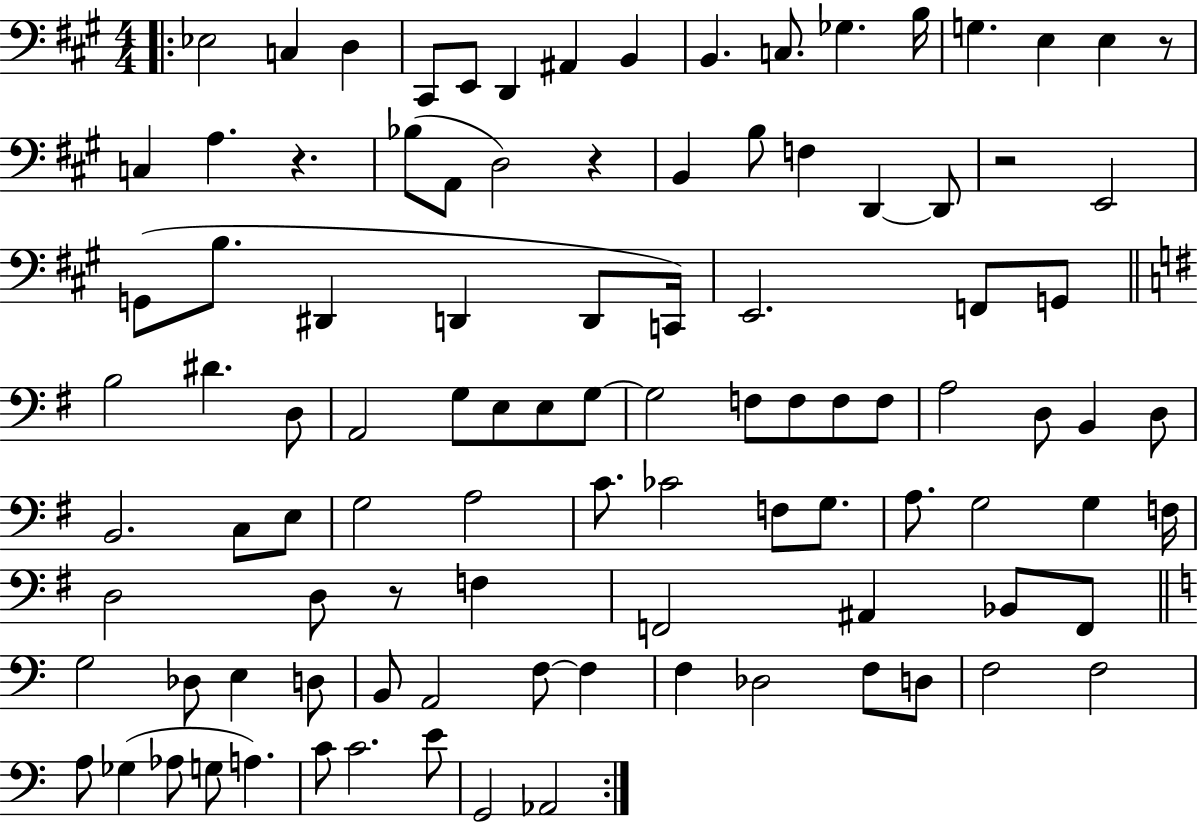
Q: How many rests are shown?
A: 5